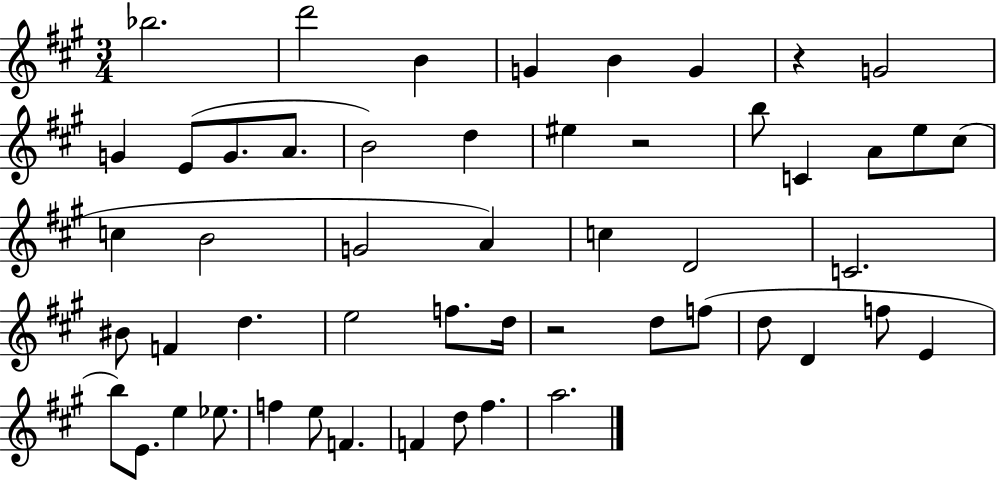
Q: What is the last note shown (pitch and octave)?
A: A5